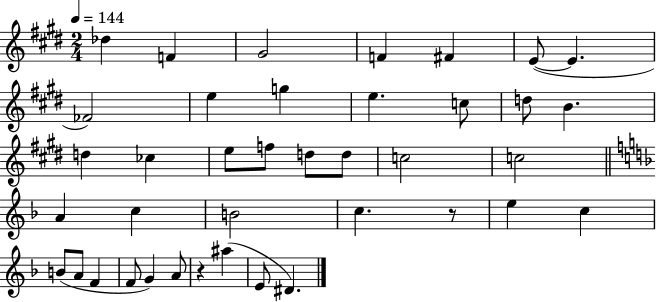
X:1
T:
M:2/4
L:1/8
Q:1/4=144
K:E
_d2 =F2 | G4 | =F2 ^F2 | (E- E3 |
_F4) | e2 =g2 | e3 =c | =d B3 |
=d2 _c2 | e =f =d =d | =c4 | =c4 ||
K:Dm
A2 c2 | =B4 | c3 z | e2 c2 |
(=B A F2 | F G2) A | z2 (^a2 | E ^D3) |]